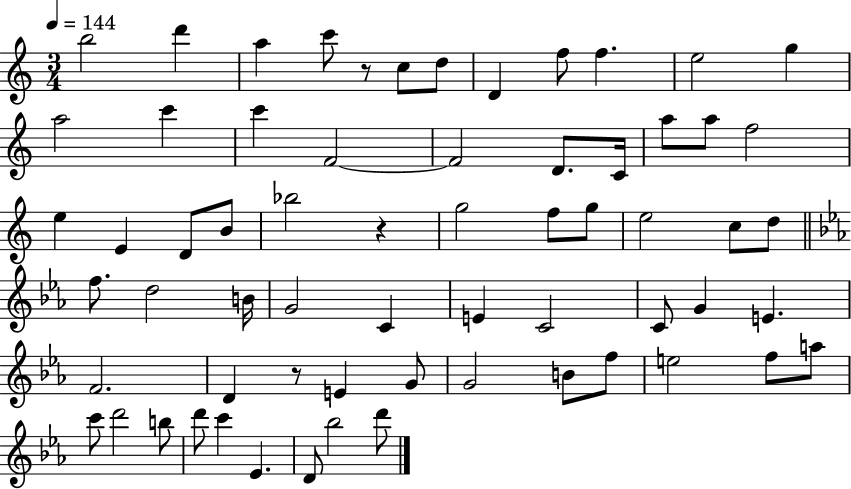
B5/h D6/q A5/q C6/e R/e C5/e D5/e D4/q F5/e F5/q. E5/h G5/q A5/h C6/q C6/q F4/h F4/h D4/e. C4/s A5/e A5/e F5/h E5/q E4/q D4/e B4/e Bb5/h R/q G5/h F5/e G5/e E5/h C5/e D5/e F5/e. D5/h B4/s G4/h C4/q E4/q C4/h C4/e G4/q E4/q. F4/h. D4/q R/e E4/q G4/e G4/h B4/e F5/e E5/h F5/e A5/e C6/e D6/h B5/e D6/e C6/q Eb4/q. D4/e Bb5/h D6/e